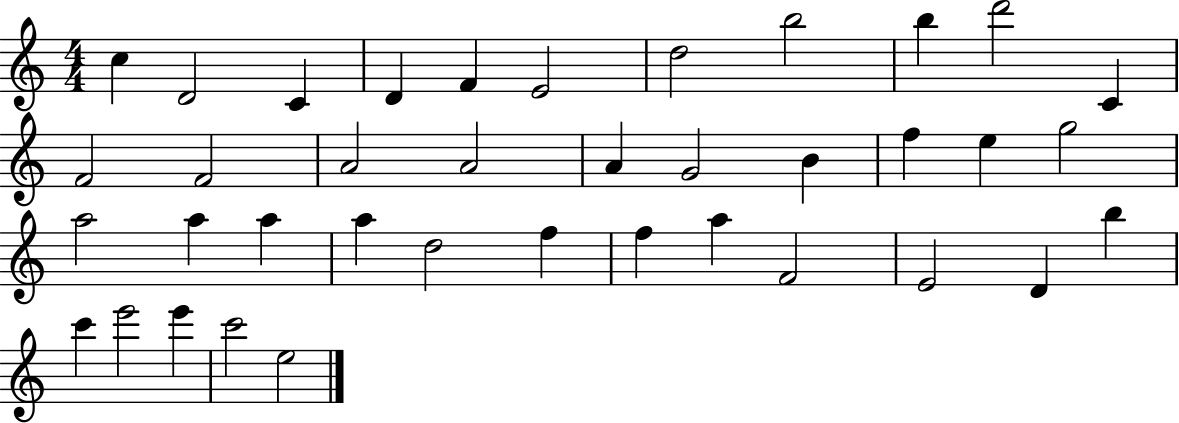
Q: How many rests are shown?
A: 0